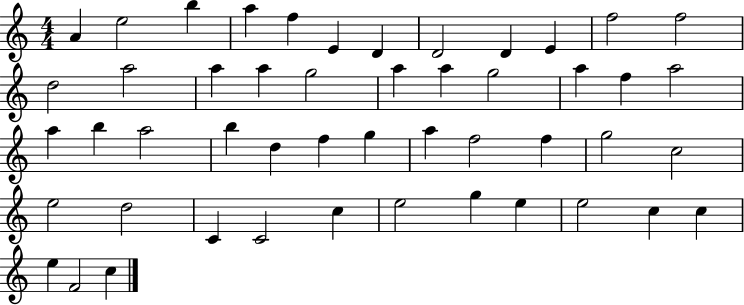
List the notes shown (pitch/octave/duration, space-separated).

A4/q E5/h B5/q A5/q F5/q E4/q D4/q D4/h D4/q E4/q F5/h F5/h D5/h A5/h A5/q A5/q G5/h A5/q A5/q G5/h A5/q F5/q A5/h A5/q B5/q A5/h B5/q D5/q F5/q G5/q A5/q F5/h F5/q G5/h C5/h E5/h D5/h C4/q C4/h C5/q E5/h G5/q E5/q E5/h C5/q C5/q E5/q F4/h C5/q